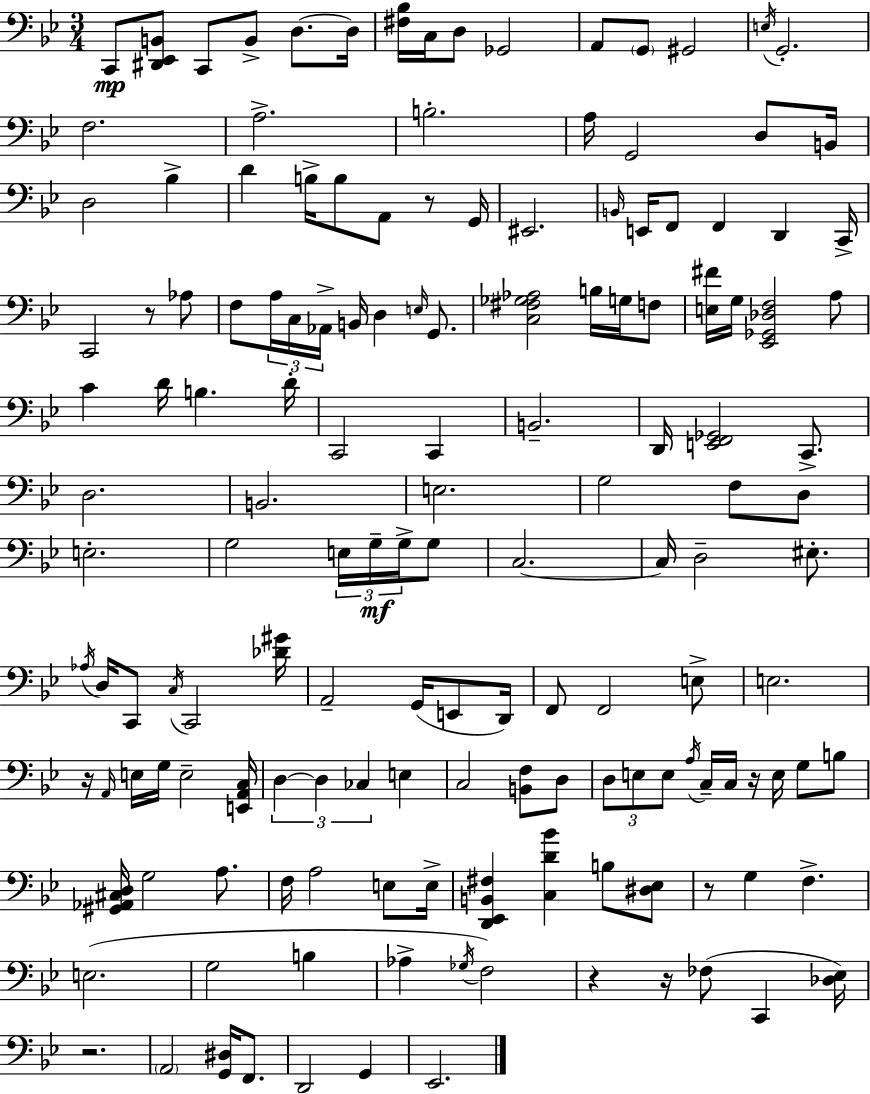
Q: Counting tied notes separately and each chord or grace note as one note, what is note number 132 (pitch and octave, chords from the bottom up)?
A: Ab3